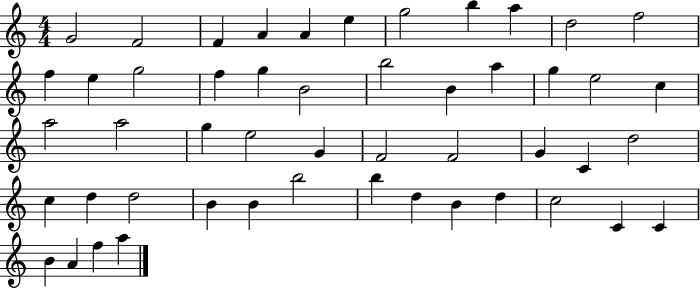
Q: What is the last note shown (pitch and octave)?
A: A5